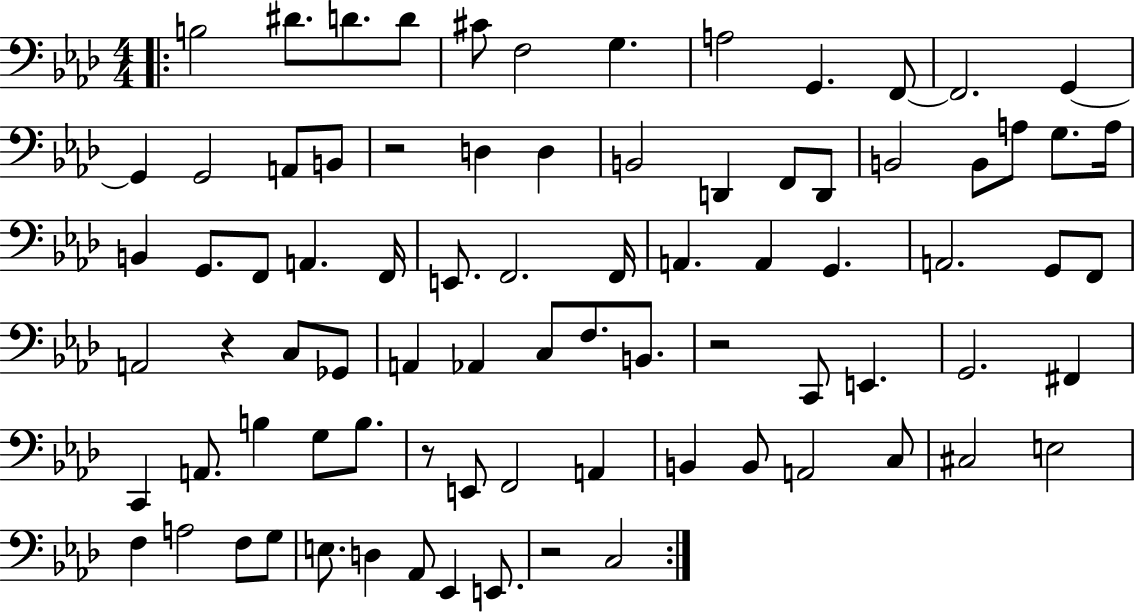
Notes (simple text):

B3/h D#4/e. D4/e. D4/e C#4/e F3/h G3/q. A3/h G2/q. F2/e F2/h. G2/q G2/q G2/h A2/e B2/e R/h D3/q D3/q B2/h D2/q F2/e D2/e B2/h B2/e A3/e G3/e. A3/s B2/q G2/e. F2/e A2/q. F2/s E2/e. F2/h. F2/s A2/q. A2/q G2/q. A2/h. G2/e F2/e A2/h R/q C3/e Gb2/e A2/q Ab2/q C3/e F3/e. B2/e. R/h C2/e E2/q. G2/h. F#2/q C2/q A2/e. B3/q G3/e B3/e. R/e E2/e F2/h A2/q B2/q B2/e A2/h C3/e C#3/h E3/h F3/q A3/h F3/e G3/e E3/e. D3/q Ab2/e Eb2/q E2/e. R/h C3/h